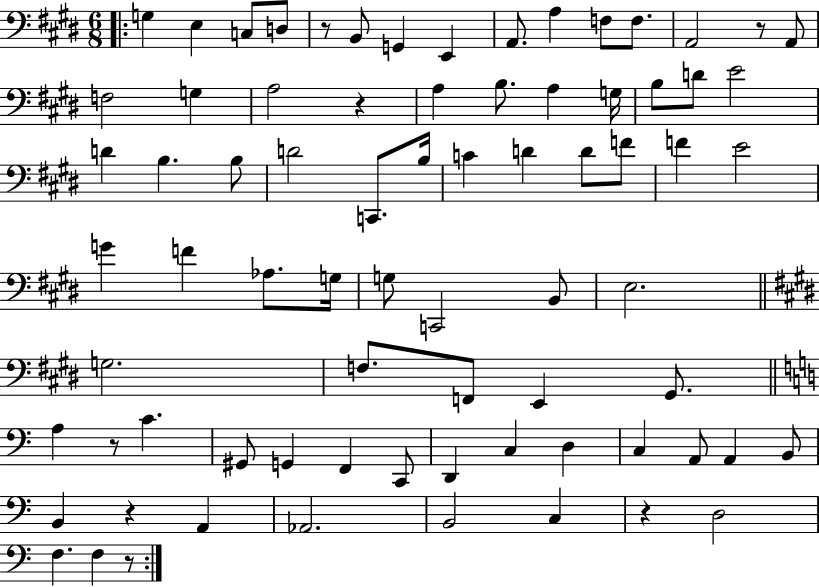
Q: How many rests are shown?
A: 7